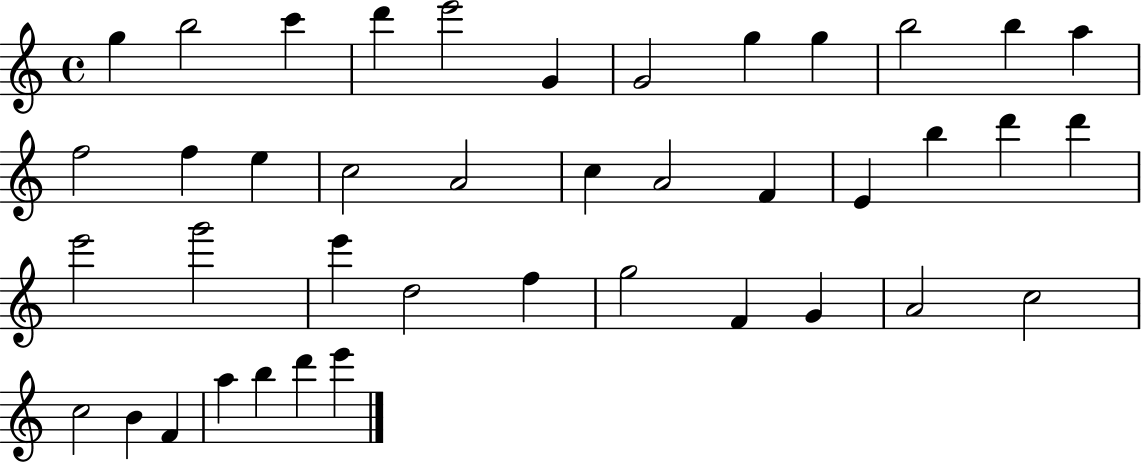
G5/q B5/h C6/q D6/q E6/h G4/q G4/h G5/q G5/q B5/h B5/q A5/q F5/h F5/q E5/q C5/h A4/h C5/q A4/h F4/q E4/q B5/q D6/q D6/q E6/h G6/h E6/q D5/h F5/q G5/h F4/q G4/q A4/h C5/h C5/h B4/q F4/q A5/q B5/q D6/q E6/q